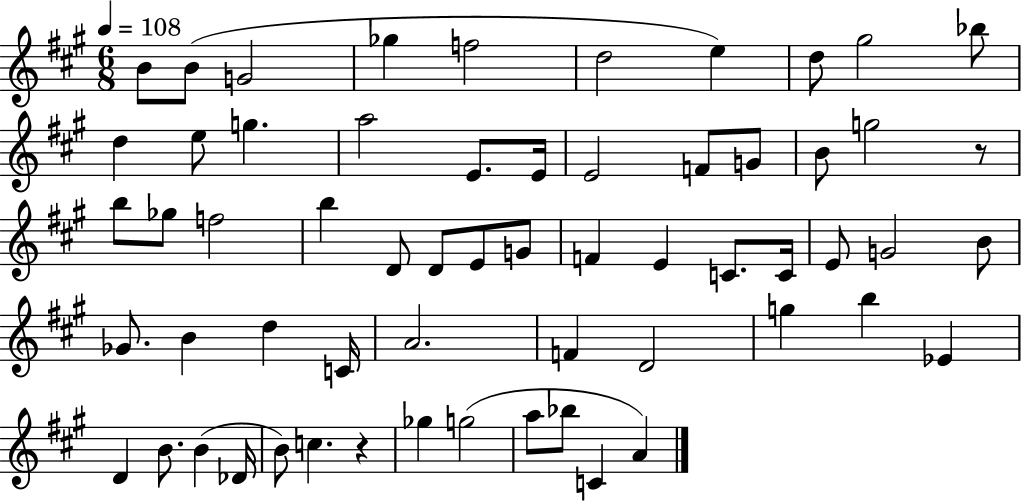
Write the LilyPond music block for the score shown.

{
  \clef treble
  \numericTimeSignature
  \time 6/8
  \key a \major
  \tempo 4 = 108
  b'8 b'8( g'2 | ges''4 f''2 | d''2 e''4) | d''8 gis''2 bes''8 | \break d''4 e''8 g''4. | a''2 e'8. e'16 | e'2 f'8 g'8 | b'8 g''2 r8 | \break b''8 ges''8 f''2 | b''4 d'8 d'8 e'8 g'8 | f'4 e'4 c'8. c'16 | e'8 g'2 b'8 | \break ges'8. b'4 d''4 c'16 | a'2. | f'4 d'2 | g''4 b''4 ees'4 | \break d'4 b'8. b'4( des'16 | b'8) c''4. r4 | ges''4 g''2( | a''8 bes''8 c'4 a'4) | \break \bar "|."
}